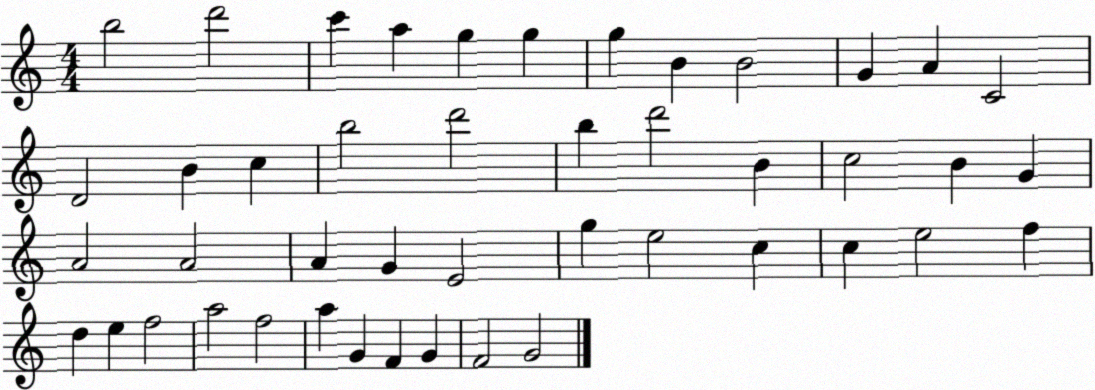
X:1
T:
M:4/4
L:1/8
K:C
b4 d'4 | c'2 a2 g2 g2 | g2 B2 B4 | G2 A2 C4 |
D4 B2 c2 | b4 d'4 | b2 d'4 B2 | c4 B2 G2 |
A4 A4 | A2 G2 E4 | g2 e4 c2 | c2 e4 f2 |
d2 e2 f4 | a4 f4 | a2 G2 F2 G2 | F4 G4 |]